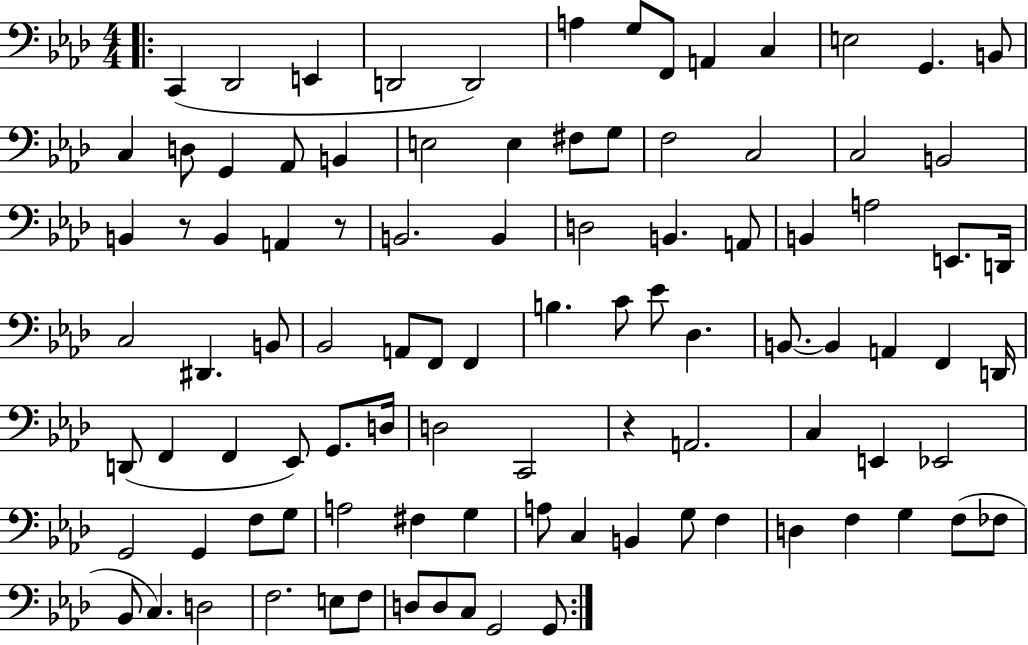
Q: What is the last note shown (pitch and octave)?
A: G2